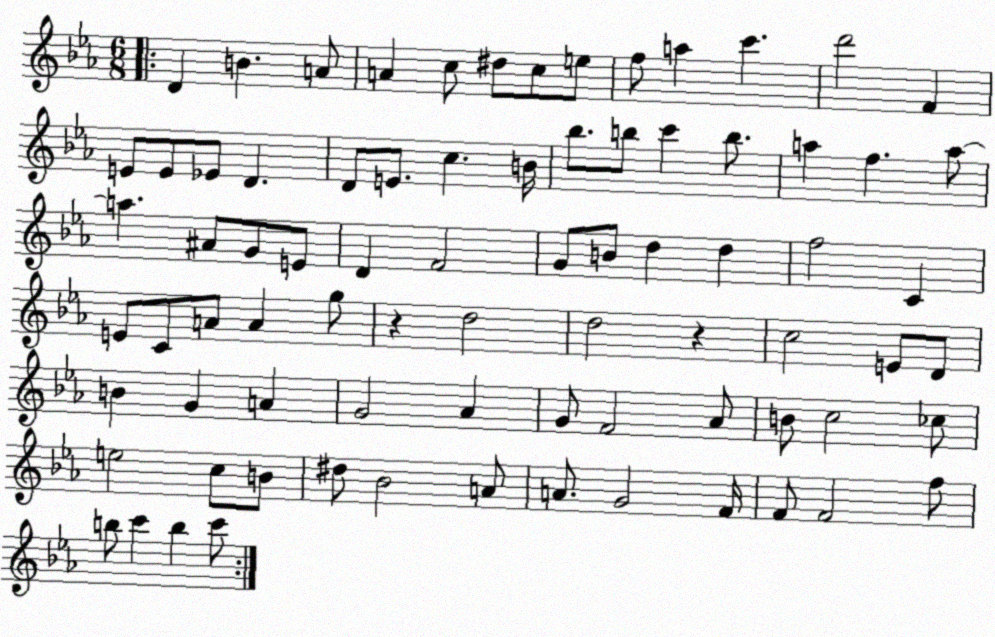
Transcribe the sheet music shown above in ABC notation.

X:1
T:
M:6/8
L:1/8
K:Eb
|: D2 =B3 =A | =A2 c ^d c =e | f =a2 c'3 | d'4 F2 |
=E =E _E D3 | D =E3/2 c3 =B/2 | b3/2 =b c'2 =b3/2 | =a2 f3 =a- |
=a3 ^A G =E | D2 F4 | G =B d2 d2 | f4 C2 |
=E C =A =A2 g | z2 d4 | d4 z2 | c4 =E D |
=B2 G2 =A2 | G4 A2 | G F4 A | =B c4 _c |
=e4 c =B | ^d B4 =A | =A3/2 G4 F/2 | F F4 f |
=b c'2 =b2 c' :|